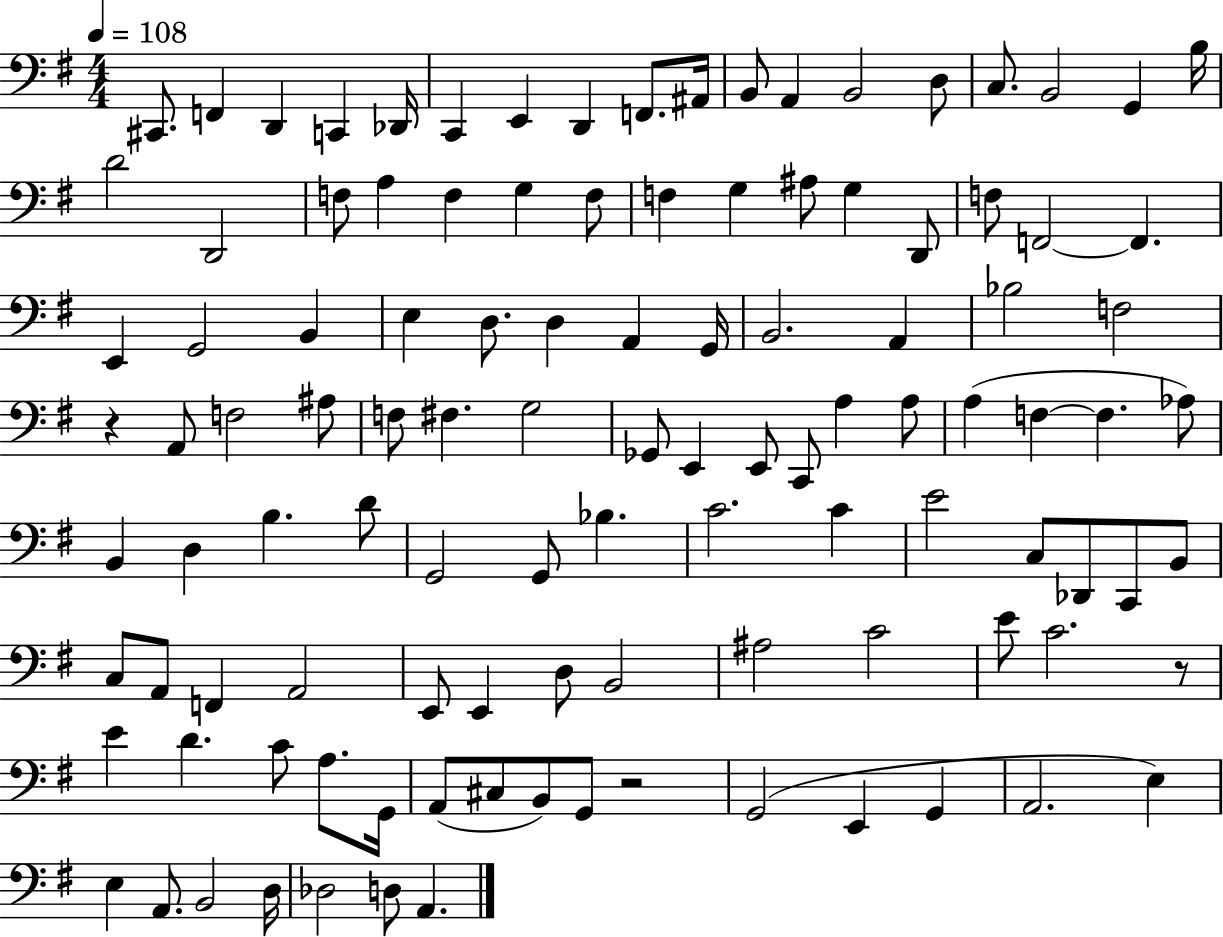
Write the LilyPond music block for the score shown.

{
  \clef bass
  \numericTimeSignature
  \time 4/4
  \key g \major
  \tempo 4 = 108
  cis,8. f,4 d,4 c,4 des,16 | c,4 e,4 d,4 f,8. ais,16 | b,8 a,4 b,2 d8 | c8. b,2 g,4 b16 | \break d'2 d,2 | f8 a4 f4 g4 f8 | f4 g4 ais8 g4 d,8 | f8 f,2~ f,4. | \break e,4 g,2 b,4 | e4 d8. d4 a,4 g,16 | b,2. a,4 | bes2 f2 | \break r4 a,8 f2 ais8 | f8 fis4. g2 | ges,8 e,4 e,8 c,8 a4 a8 | a4( f4~ f4. aes8) | \break b,4 d4 b4. d'8 | g,2 g,8 bes4. | c'2. c'4 | e'2 c8 des,8 c,8 b,8 | \break c8 a,8 f,4 a,2 | e,8 e,4 d8 b,2 | ais2 c'2 | e'8 c'2. r8 | \break e'4 d'4. c'8 a8. g,16 | a,8( cis8 b,8) g,8 r2 | g,2( e,4 g,4 | a,2. e4) | \break e4 a,8. b,2 d16 | des2 d8 a,4. | \bar "|."
}